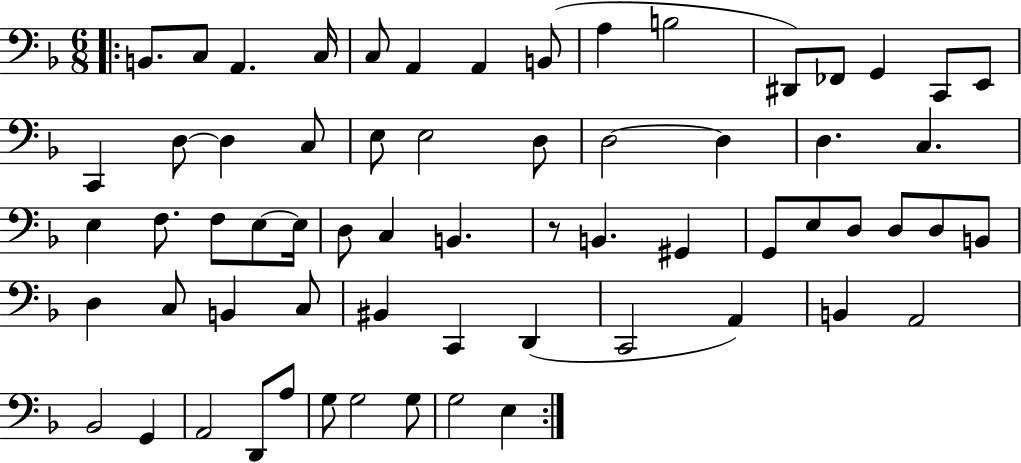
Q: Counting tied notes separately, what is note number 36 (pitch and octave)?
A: G#2